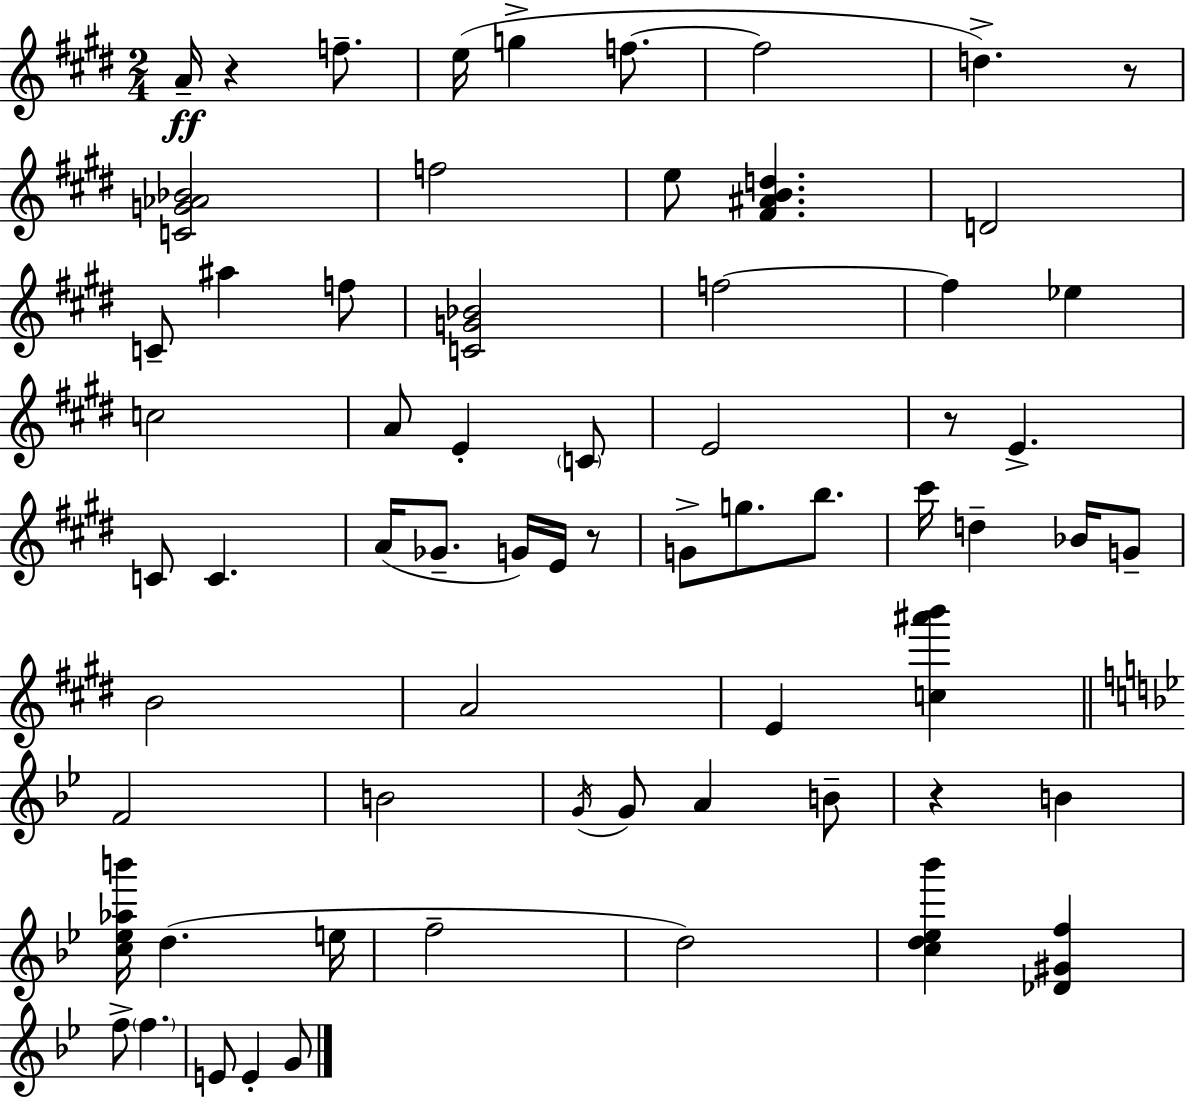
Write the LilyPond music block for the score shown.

{
  \clef treble
  \numericTimeSignature
  \time 2/4
  \key e \major
  a'16--\ff r4 f''8.-- | e''16( g''4-> f''8.~ | f''2 | d''4.->) r8 | \break <c' g' aes' bes'>2 | f''2 | e''8 <fis' ais' b' d''>4. | d'2 | \break c'8-- ais''4 f''8 | <c' g' bes'>2 | f''2~ | f''4 ees''4 | \break c''2 | a'8 e'4-. \parenthesize c'8 | e'2 | r8 e'4.-> | \break c'8 c'4. | a'16( ges'8.-- g'16) e'16 r8 | g'8-> g''8. b''8. | cis'''16 d''4-- bes'16 g'8-- | \break b'2 | a'2 | e'4 <c'' ais''' b'''>4 | \bar "||" \break \key bes \major f'2 | b'2 | \acciaccatura { g'16 } g'8 a'4 b'8-- | r4 b'4 | \break <c'' ees'' aes'' b'''>16 d''4.( e''16 | f''2-- | d''2) | <c'' d'' ees'' bes'''>4 <des' gis' f''>4 | \break f''8-> \parenthesize f''4. | e'8 e'4-. g'8 | \bar "|."
}